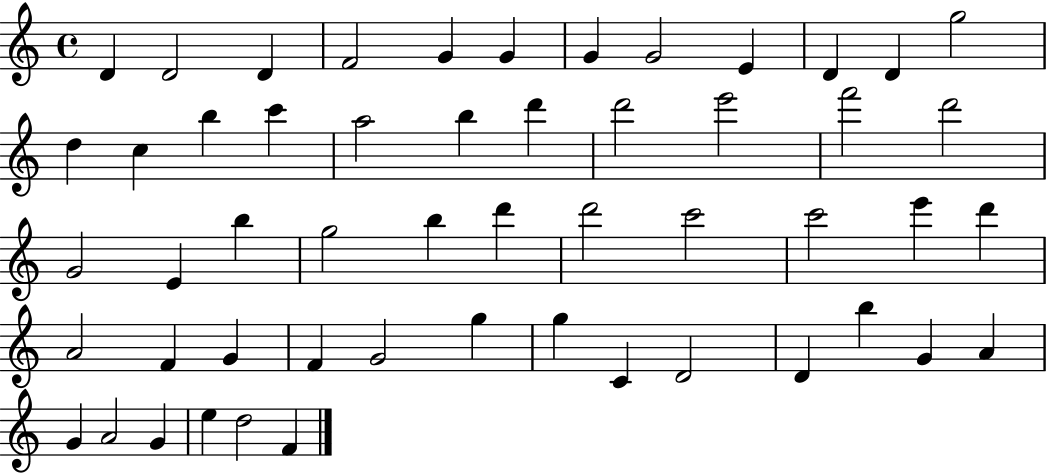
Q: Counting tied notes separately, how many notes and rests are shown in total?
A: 53